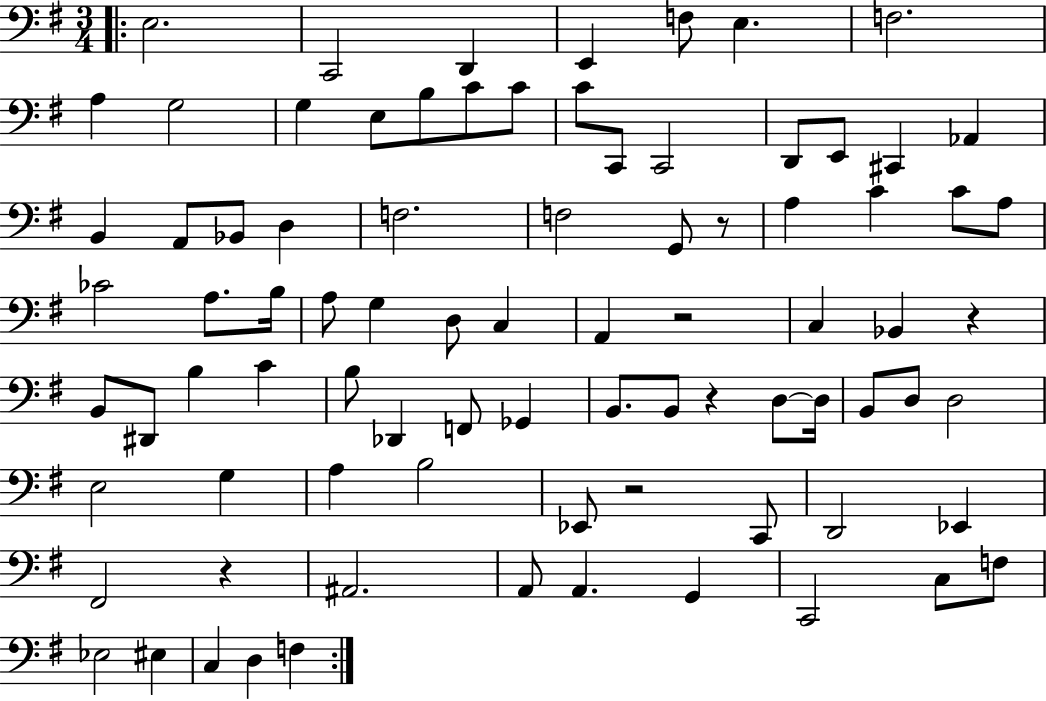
E3/h. C2/h D2/q E2/q F3/e E3/q. F3/h. A3/q G3/h G3/q E3/e B3/e C4/e C4/e C4/e C2/e C2/h D2/e E2/e C#2/q Ab2/q B2/q A2/e Bb2/e D3/q F3/h. F3/h G2/e R/e A3/q C4/q C4/e A3/e Cb4/h A3/e. B3/s A3/e G3/q D3/e C3/q A2/q R/h C3/q Bb2/q R/q B2/e D#2/e B3/q C4/q B3/e Db2/q F2/e Gb2/q B2/e. B2/e R/q D3/e D3/s B2/e D3/e D3/h E3/h G3/q A3/q B3/h Eb2/e R/h C2/e D2/h Eb2/q F#2/h R/q A#2/h. A2/e A2/q. G2/q C2/h C3/e F3/e Eb3/h E#3/q C3/q D3/q F3/q